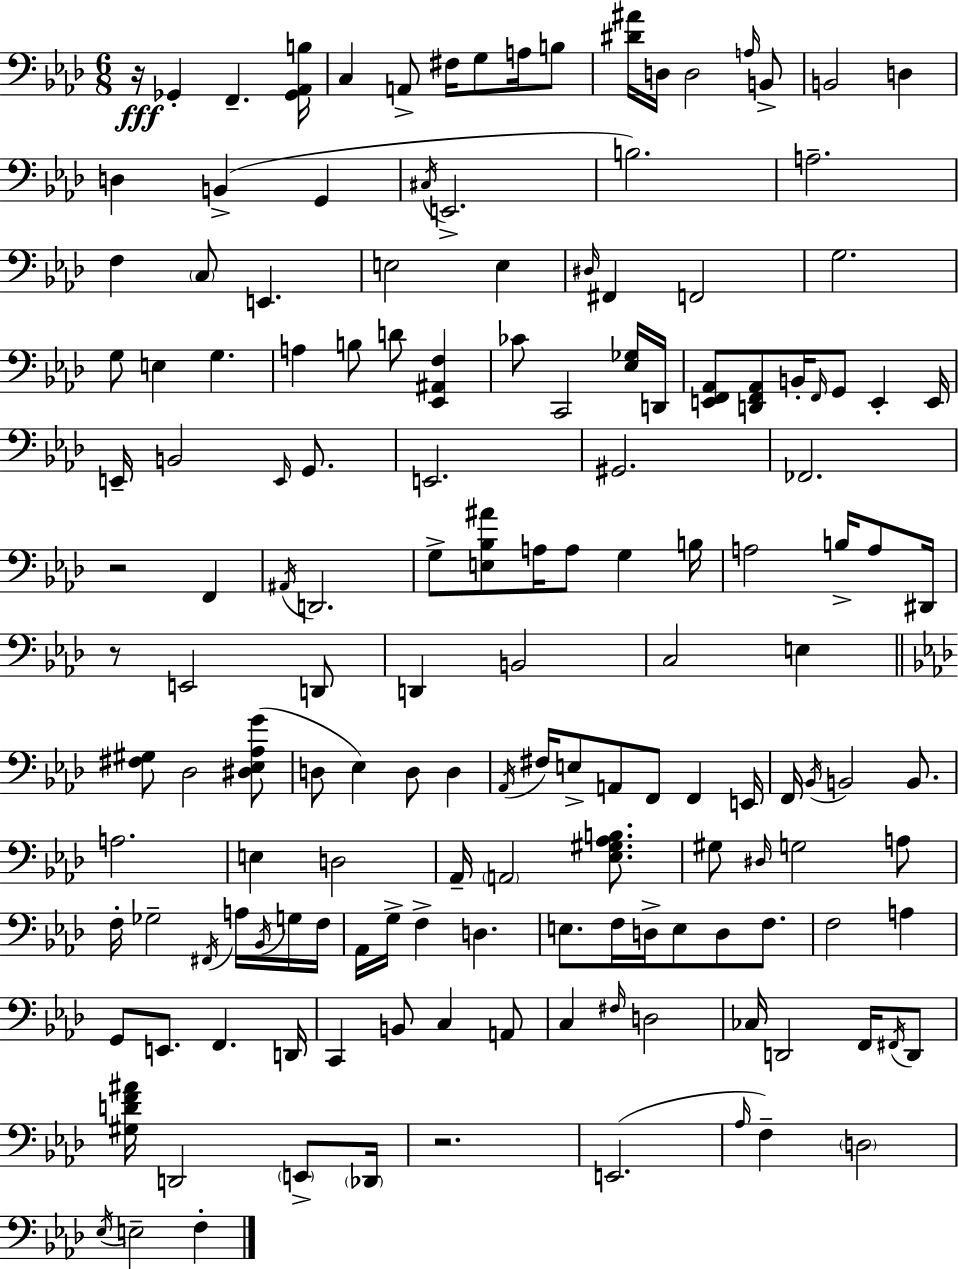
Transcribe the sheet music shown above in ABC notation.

X:1
T:
M:6/8
L:1/8
K:Fm clef=bass
!fff!z/2 ._G,,2 !tenuto!F,,3 [_G,,A,,=B,]/2 | C,2 !accent!=A,, ^F,/2 G, =A,/2 =B, | [^D^A]/2 =D,/2 =D,4 {=A,/2} !accent!=B,, | =B,,4 =D,2 |
=D,2 (!accent!=B,,2 G,,2 | {/^C,/2} !accent!=E,,6 | =B,6) | !tenuto!=A,6 |
F,2 C, =E,,3 | =E,4 =E,2 | {^D,/2} ^F,,2 =F,,4 | G,6 |
G, =E,2 G,3 | =A,2 =B, =D [E,,^A,,F,]2 | _C =C,,4 [E,_G,]/2 =D,,/2 | [=E,,F,,A,,] [=D,,F,,A,,] .=B,,/2 {F,,/2} G,, .=E,,2 =E,,/2 |
!tenuto!=E,,/2 =B,,4 {=E,,/2} G,,3/2 | =E,,6 | ^G,,6 | _F,,6 |
z4 F,,2 | {/^A,,/2} =D,,6 | !accent!G, [=E,B,^A] =A,/2 =A, G,2 =B,/2 | =A,4 !accent!=B,/2 =A, ^D,,/2 |
z =E,,4 =D,, | =D,,2 =B,,4 | C,4 =E,2 ||
K:Ab clef=bass
[^F,^G,] D,4 ([^D,E,A,=G] | =D, E,2) =D, =D,2 | {/A,,/2} ^F,/2 !accent!=E, =A,, =F,, =F,,2 =E,,/2 | F,,/2 {/B,,/2} =B,,4 =B,,3/2 |
=A,6 | =E,2 =D,4 | !tenuto!A,,/2 =A,,4 [E,^G,_A,=B,]3/2 | ^G, {^D,/2} =G,4 =A, |
.F,/2 !tenuto!_G,4 {/^F,,/2} =A,/2 {/B,,/2} =G,/2 =F,/2 | A,,/2 !accent!G,/2 !accent!F,2 =D,3 | =E,3/2 F,/2 !accent!=D,/2 =E, =D, F,3/2 | F,4 =A,2 |
G,, =E,,3/2 F,,3 =D,,/2 | C,,2 =B,, C,2 =A,, | C,2 {^F,/2} =D,4 | _C,/2 =D,,4 F,,/2 {/^F,,/2} =D,, |
[^G,=DF^A]/2 =D,,4 !accent!=E,, _D,,/2 | z6 | (=E,,6 | {A,/2} !tenuto!F,2) =D,4 |
{/E,/2} !tenuto!=E,4 .F,2 |]